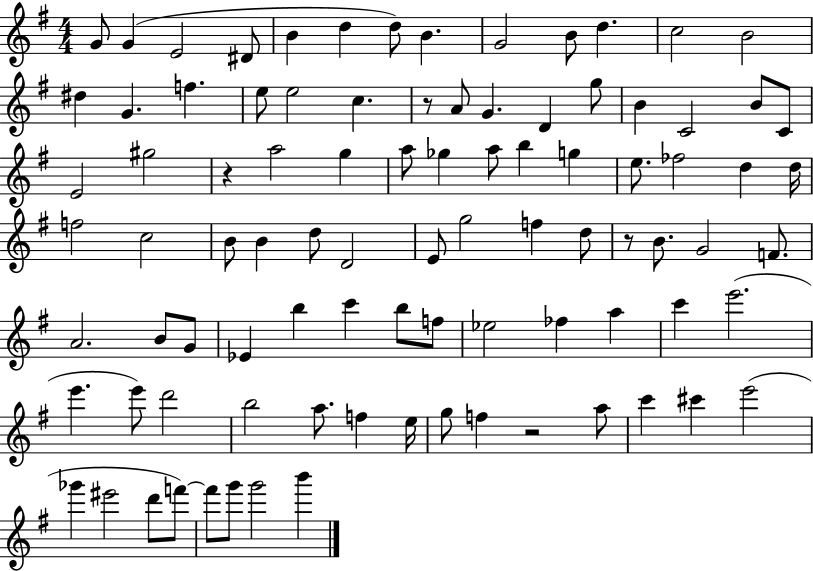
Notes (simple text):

G4/e G4/q E4/h D#4/e B4/q D5/q D5/e B4/q. G4/h B4/e D5/q. C5/h B4/h D#5/q G4/q. F5/q. E5/e E5/h C5/q. R/e A4/e G4/q. D4/q G5/e B4/q C4/h B4/e C4/e E4/h G#5/h R/q A5/h G5/q A5/e Gb5/q A5/e B5/q G5/q E5/e. Fb5/h D5/q D5/s F5/h C5/h B4/e B4/q D5/e D4/h E4/e G5/h F5/q D5/e R/e B4/e. G4/h F4/e. A4/h. B4/e G4/e Eb4/q B5/q C6/q B5/e F5/e Eb5/h Fb5/q A5/q C6/q E6/h. E6/q. E6/e D6/h B5/h A5/e. F5/q E5/s G5/e F5/q R/h A5/e C6/q C#6/q E6/h Gb6/q E#6/h D6/e F6/e F6/e G6/e G6/h B6/q